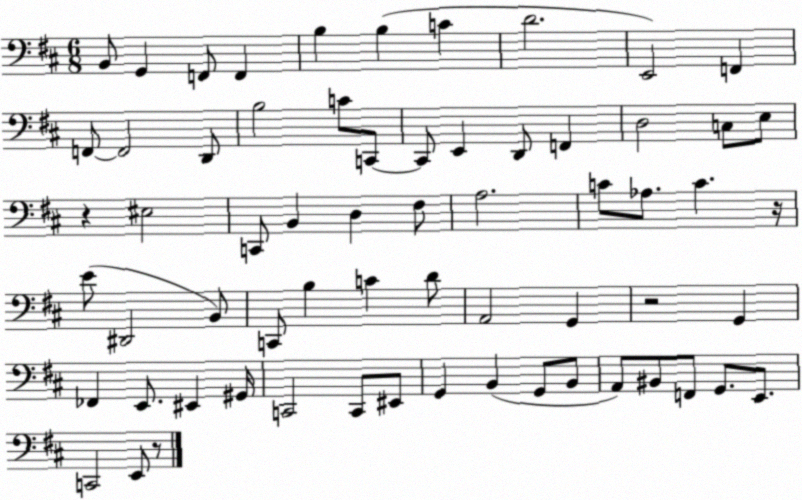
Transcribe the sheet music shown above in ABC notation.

X:1
T:
M:6/8
L:1/8
K:D clef=bass
B,, G,,2 =F,, =F,,2 | B,2 (B,2 =C2 | D6 | E,,4) =F,,2 |
=F,,- =F,,4 D,, | B,4 =C =C,,- | =C,, E,,2 D,, =F,,2 | D,4 =C, E, |
z2 ^E,4 | =C,, B,,2 D,2 F, | A,6 | =C _A,3/2 =C3 z/2 |
(E ^D,,4 B,,) | =C,, B,2 =C2 D | A,,4 G,,2 | z4 G,,2 |
_F,,2 E,,3/2 ^E,,2 ^G,,/2 | =C,,4 =C,, ^E,, | G,,2 (B,,2 G,, B,, | A,,) ^B,, =F,, G,,3/2 E,,3/2 |
=C,,4 E,, z |]